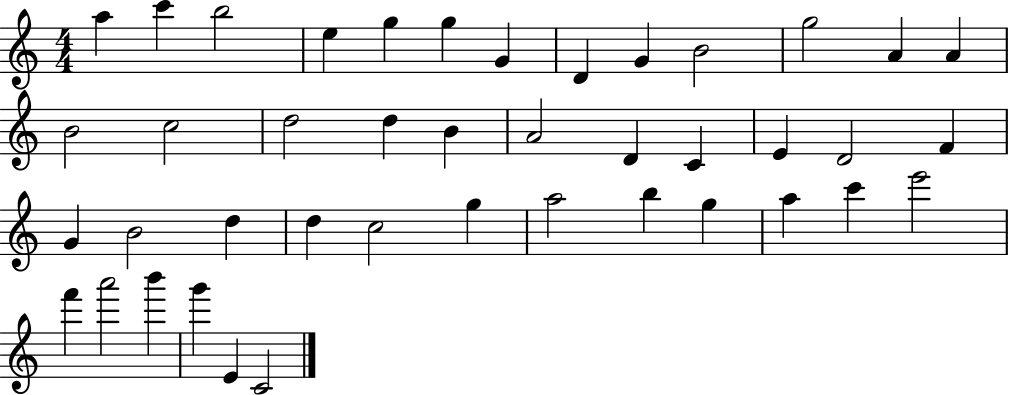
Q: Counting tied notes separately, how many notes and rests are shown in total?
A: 42